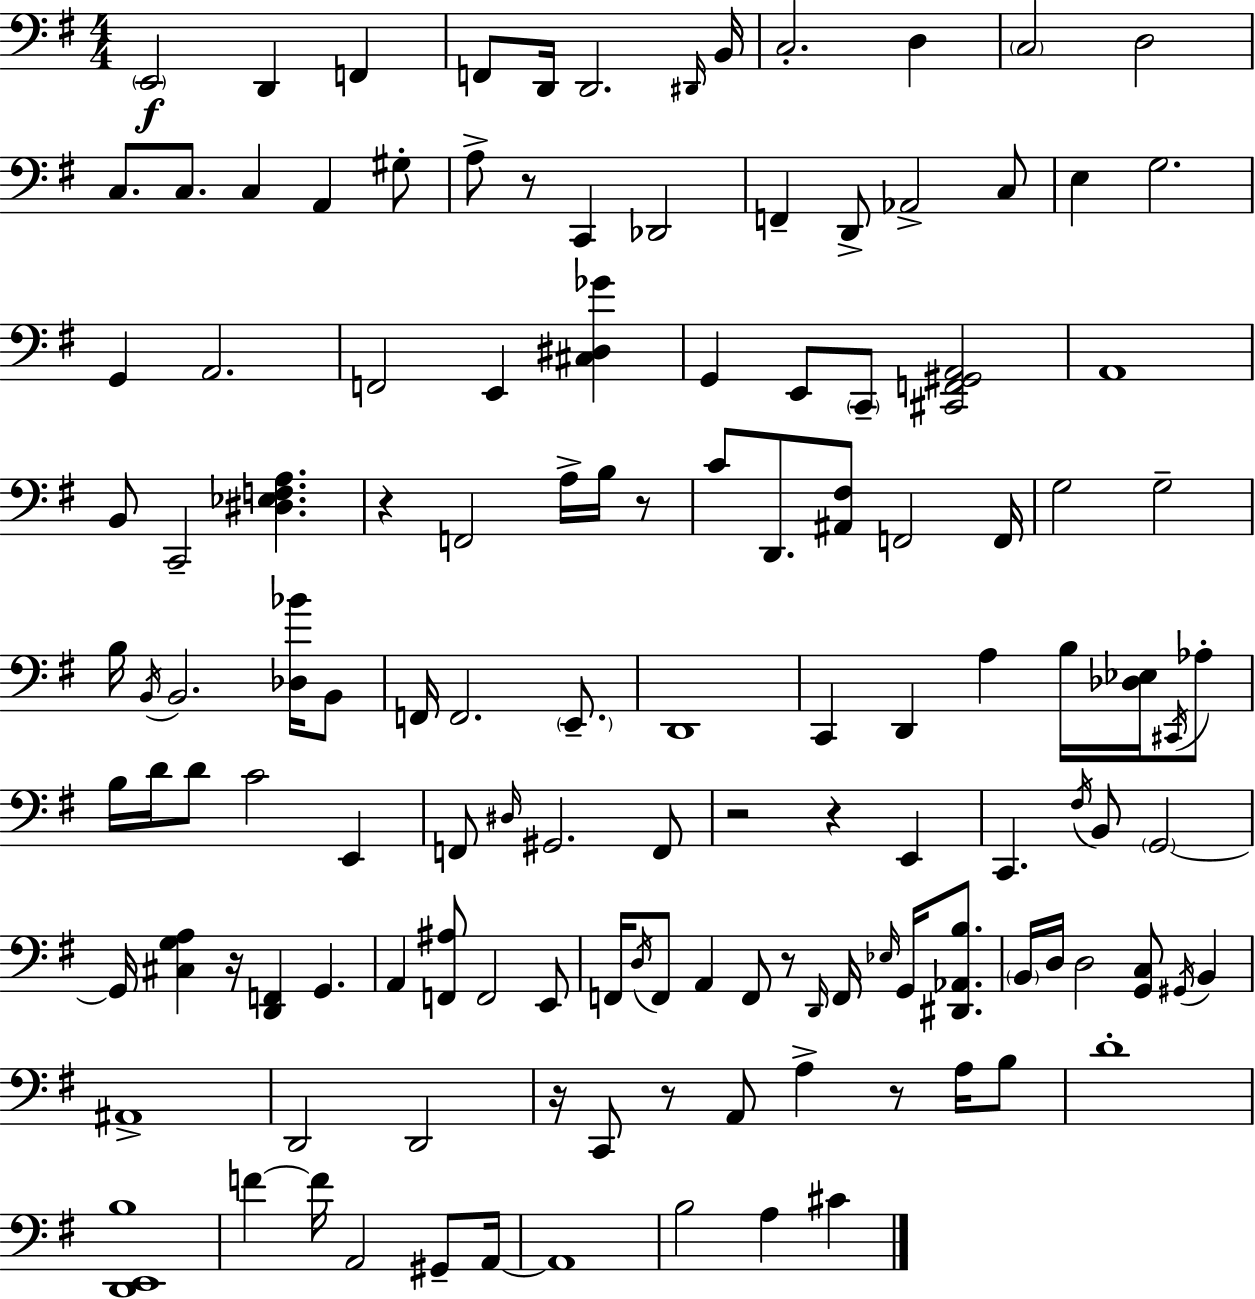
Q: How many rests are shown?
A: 10